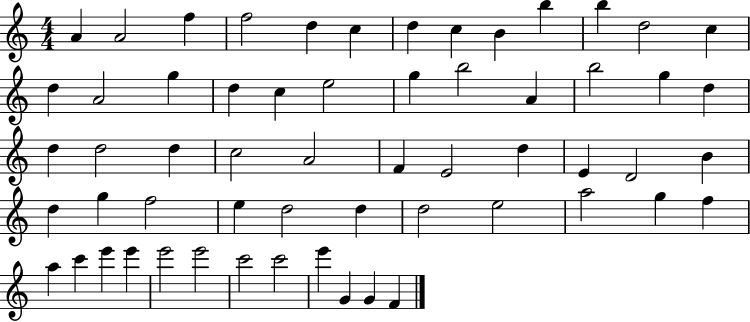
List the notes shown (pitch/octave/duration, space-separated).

A4/q A4/h F5/q F5/h D5/q C5/q D5/q C5/q B4/q B5/q B5/q D5/h C5/q D5/q A4/h G5/q D5/q C5/q E5/h G5/q B5/h A4/q B5/h G5/q D5/q D5/q D5/h D5/q C5/h A4/h F4/q E4/h D5/q E4/q D4/h B4/q D5/q G5/q F5/h E5/q D5/h D5/q D5/h E5/h A5/h G5/q F5/q A5/q C6/q E6/q E6/q E6/h E6/h C6/h C6/h E6/q G4/q G4/q F4/q